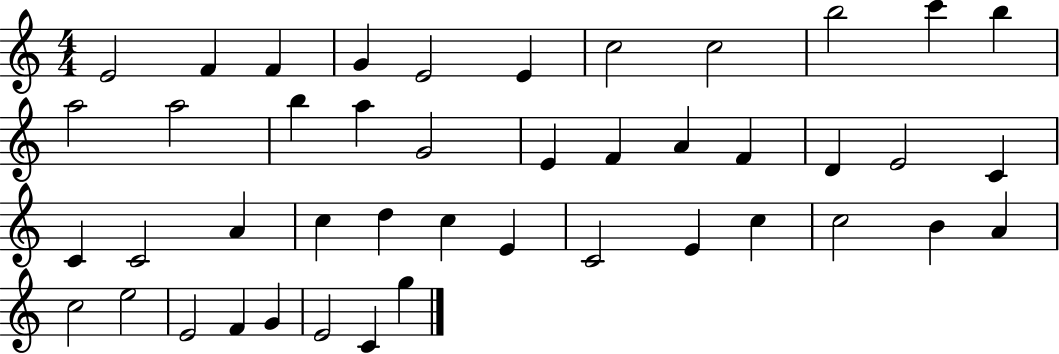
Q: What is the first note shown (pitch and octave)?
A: E4